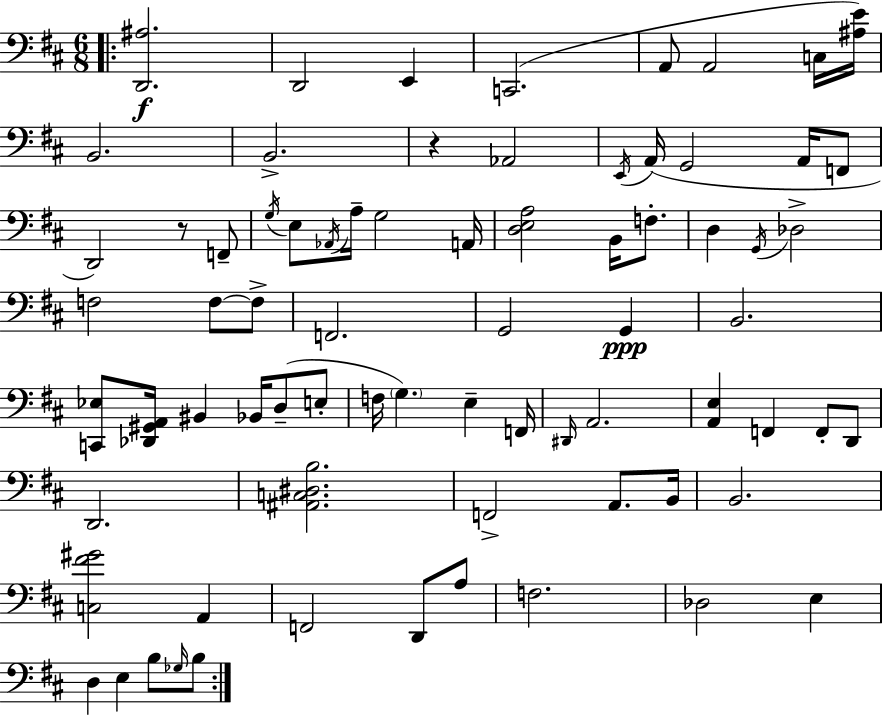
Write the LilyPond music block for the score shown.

{
  \clef bass
  \numericTimeSignature
  \time 6/8
  \key d \major
  \repeat volta 2 { \bar ".|:" <d, ais>2.\f | d,2 e,4 | c,2.( | a,8 a,2 c16 <ais e'>16) | \break b,2. | b,2.-> | r4 aes,2 | \acciaccatura { e,16 }( a,16 g,2 a,16 f,8 | \break d,2) r8 f,8-- | \acciaccatura { g16 } e8 \acciaccatura { aes,16 } a16-- g2 a,16 | <d e a>2 b,16 f8.-. | d4 \acciaccatura { g,16 } des2-> | \break f2 f8~ f8-> | f,2. | g,2 g,4\ppp | b,2. | \break <c, ees>8 <des, gis, a,>16 bis,4 bes,16 d8--( e8-. | f16 \parenthesize g4.) e4-- f,16 | \grace { dis,16 } a,2. | <a, e>4 f,4 f,8-. d,8 | \break d,2. | <ais, c dis b>2. | f,2-> a,8. b,16 | b,2. | \break <c fis' gis'>2 a,4 | f,2 d,8 a8 | f2. | des2 e4 | \break d4 e4 b8 \grace { ges16 } b8 | }
}